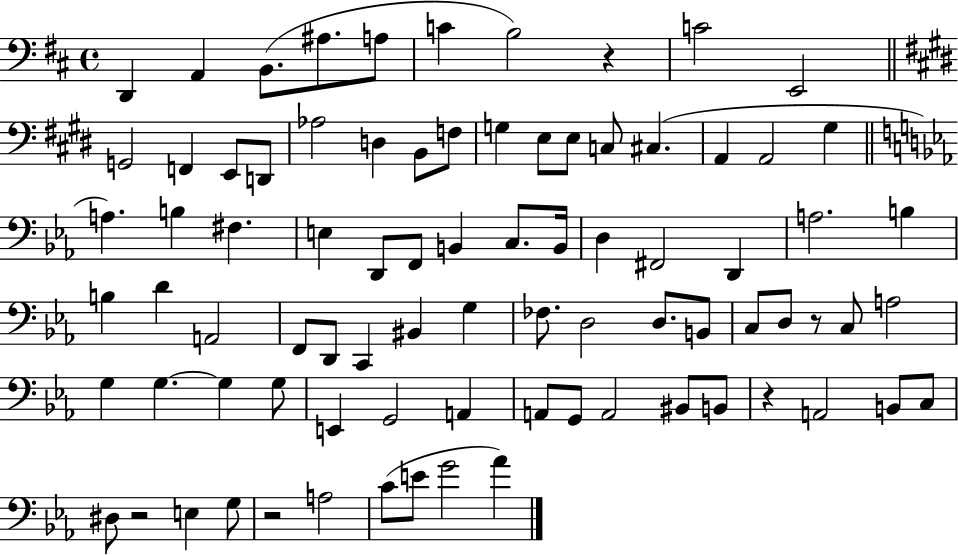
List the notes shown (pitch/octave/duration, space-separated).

D2/q A2/q B2/e. A#3/e. A3/e C4/q B3/h R/q C4/h E2/h G2/h F2/q E2/e D2/e Ab3/h D3/q B2/e F3/e G3/q E3/e E3/e C3/e C#3/q. A2/q A2/h G#3/q A3/q. B3/q F#3/q. E3/q D2/e F2/e B2/q C3/e. B2/s D3/q F#2/h D2/q A3/h. B3/q B3/q D4/q A2/h F2/e D2/e C2/q B#2/q G3/q Fb3/e. D3/h D3/e. B2/e C3/e D3/e R/e C3/e A3/h G3/q G3/q. G3/q G3/e E2/q G2/h A2/q A2/e G2/e A2/h B#2/e B2/e R/q A2/h B2/e C3/e D#3/e R/h E3/q G3/e R/h A3/h C4/e E4/e G4/h Ab4/q